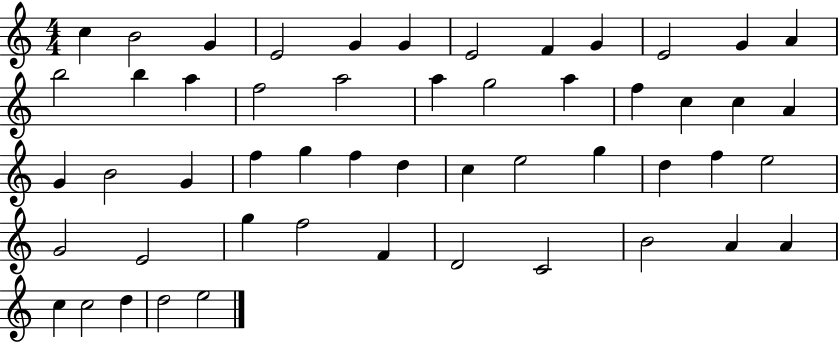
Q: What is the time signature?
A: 4/4